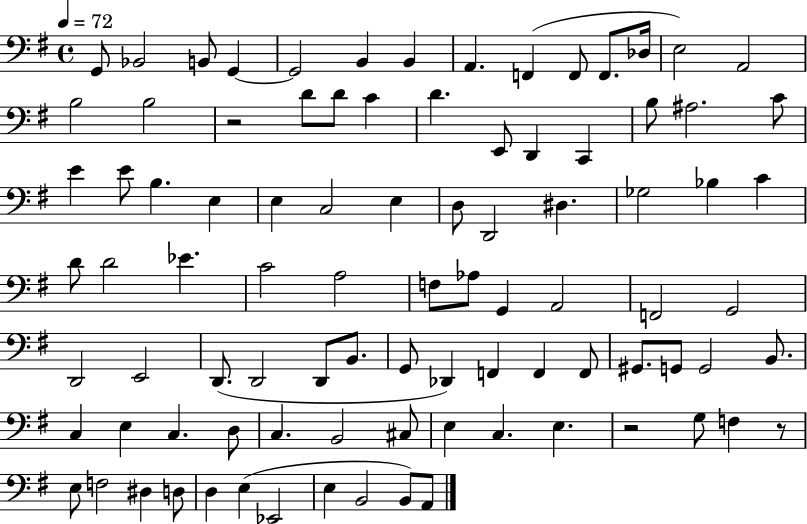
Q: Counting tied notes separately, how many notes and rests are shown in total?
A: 91